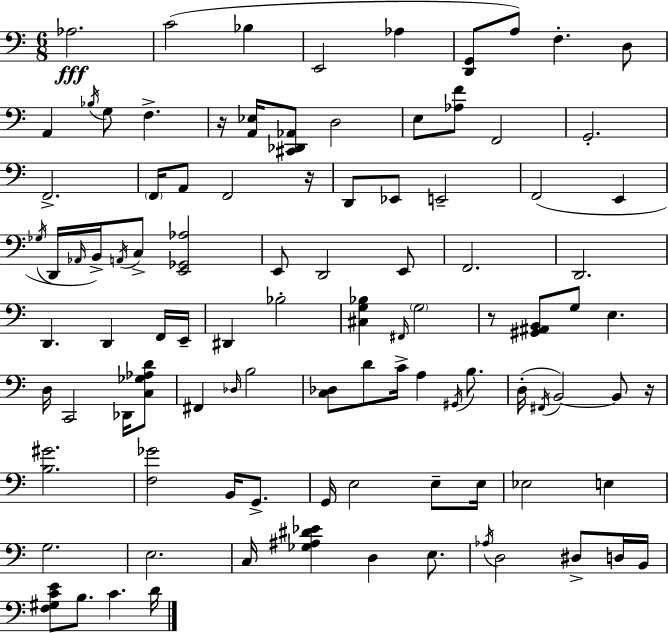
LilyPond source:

{
  \clef bass
  \numericTimeSignature
  \time 6/8
  \key a \minor
  aes2.\fff | c'2( bes4 | e,2 aes4 | <d, g,>8 a8) f4.-. d8 | \break a,4 \acciaccatura { bes16 } g8 f4.-> | r16 <a, ees>16 <cis, des, aes,>8 d2 | e8 <aes f'>8 f,2 | g,2.-. | \break f,2.-> | \parenthesize f,16 a,8 f,2 r16 | d,8 ees,8 e,2-- | f,2( e,4 | \break \acciaccatura { ges16 } d,16 \grace { aes,16 } b,16->) \acciaccatura { a,16 } c8-> <e, ges, aes>2 | e,8 d,2 e,8 | f,2. | d,2. | \break d,4. d,4 f,16 e,16-- | dis,4 bes2-. | <cis g bes>4 \grace { fis,16 } \parenthesize g2 | r8 <gis, ais, b,>8 g8 e4. | \break d16 c,2 des,16 <c ges aes d'>8 | fis,4 \grace { des16 } b2 | <c des>8 d'8 c'16-> a4 \acciaccatura { gis,16 } b8. | d16-.( \acciaccatura { fis,16 } b,2~) b,8 r16 | \break <b gis'>2. | <f ges'>2 b,16 g,8.-> | g,16 e2 e8-- e16 | ees2 e4 | \break g2. | e2. | c16 <ges ais dis' ees'>4 d4 e8. | \acciaccatura { aes16 } d2 dis8-> d16 b,16 | \break <f gis c' e'>8 b8. c'4. d'16 | \bar "|."
}